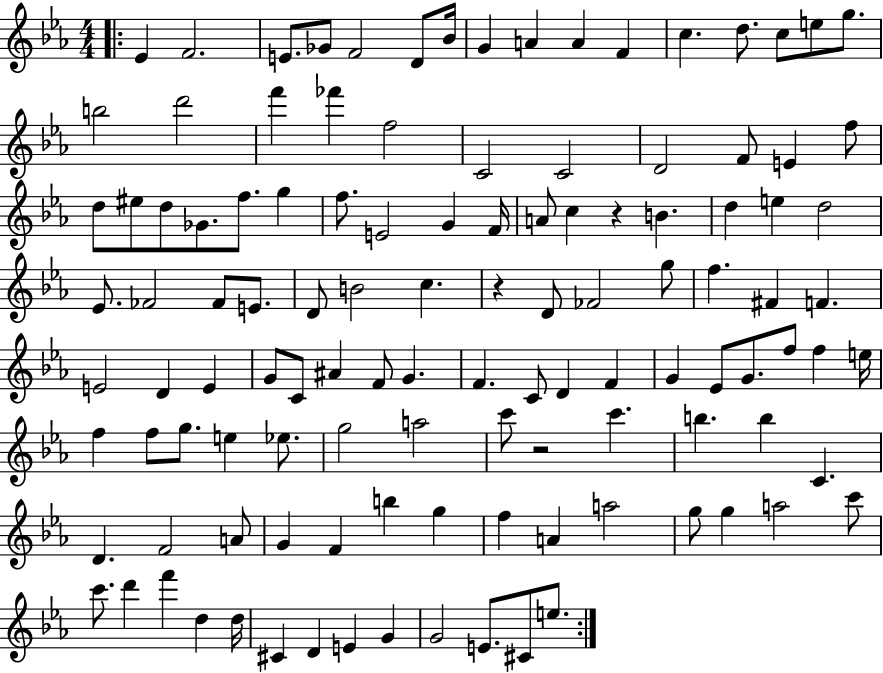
Eb4/q F4/h. E4/e. Gb4/e F4/h D4/e Bb4/s G4/q A4/q A4/q F4/q C5/q. D5/e. C5/e E5/e G5/e. B5/h D6/h F6/q Fb6/q F5/h C4/h C4/h D4/h F4/e E4/q F5/e D5/e E#5/e D5/e Gb4/e. F5/e. G5/q F5/e. E4/h G4/q F4/s A4/e C5/q R/q B4/q. D5/q E5/q D5/h Eb4/e. Fb4/h Fb4/e E4/e. D4/e B4/h C5/q. R/q D4/e Fb4/h G5/e F5/q. F#4/q F4/q. E4/h D4/q E4/q G4/e C4/e A#4/q F4/e G4/q. F4/q. C4/e D4/q F4/q G4/q Eb4/e G4/e. F5/e F5/q E5/s F5/q F5/e G5/e. E5/q Eb5/e. G5/h A5/h C6/e R/h C6/q. B5/q. B5/q C4/q. D4/q. F4/h A4/e G4/q F4/q B5/q G5/q F5/q A4/q A5/h G5/e G5/q A5/h C6/e C6/e. D6/q F6/q D5/q D5/s C#4/q D4/q E4/q G4/q G4/h E4/e. C#4/e E5/e.